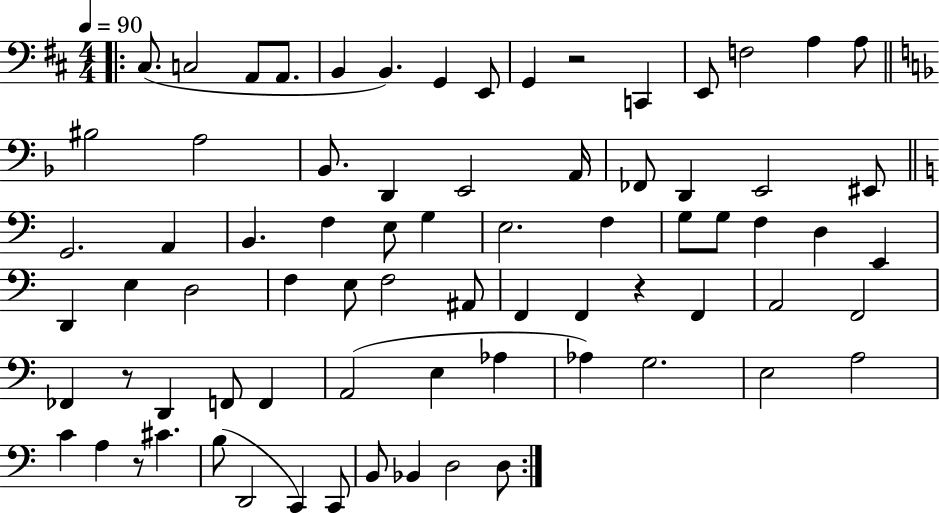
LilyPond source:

{
  \clef bass
  \numericTimeSignature
  \time 4/4
  \key d \major
  \tempo 4 = 90
  \repeat volta 2 { \bar ".|:" cis8.( c2 a,8 a,8. | b,4 b,4.) g,4 e,8 | g,4 r2 c,4 | e,8 f2 a4 a8 | \break \bar "||" \break \key f \major bis2 a2 | bes,8. d,4 e,2 a,16 | fes,8 d,4 e,2 eis,8 | \bar "||" \break \key a \minor g,2. a,4 | b,4. f4 e8 g4 | e2. f4 | g8 g8 f4 d4 e,4 | \break d,4 e4 d2 | f4 e8 f2 ais,8 | f,4 f,4 r4 f,4 | a,2 f,2 | \break fes,4 r8 d,4 f,8 f,4 | a,2( e4 aes4 | aes4) g2. | e2 a2 | \break c'4 a4 r8 cis'4. | b8( d,2 c,4) c,8 | b,8 bes,4 d2 d8 | }
}